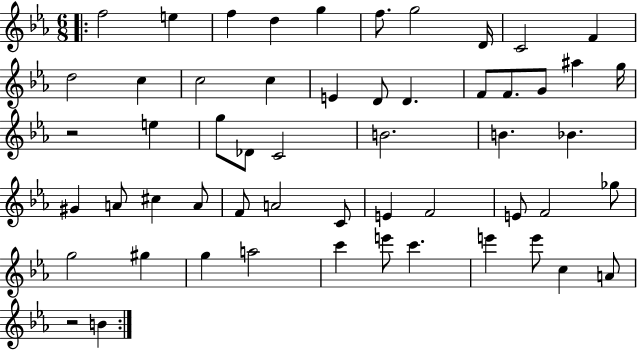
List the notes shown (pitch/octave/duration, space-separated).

F5/h E5/q F5/q D5/q G5/q F5/e. G5/h D4/s C4/h F4/q D5/h C5/q C5/h C5/q E4/q D4/e D4/q. F4/e F4/e. G4/e A#5/q G5/s R/h E5/q G5/e Db4/e C4/h B4/h. B4/q. Bb4/q. G#4/q A4/e C#5/q A4/e F4/e A4/h C4/e E4/q F4/h E4/e F4/h Gb5/e G5/h G#5/q G5/q A5/h C6/q E6/e C6/q. E6/q E6/e C5/q A4/e R/h B4/q